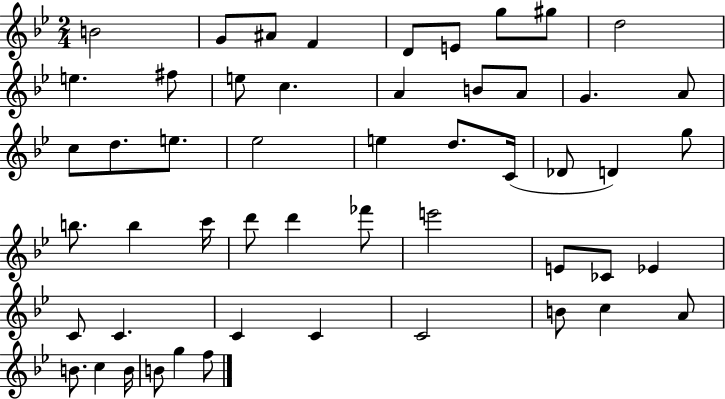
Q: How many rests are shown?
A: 0